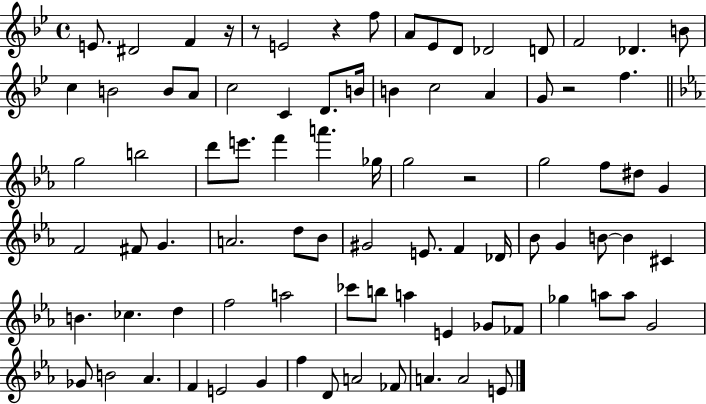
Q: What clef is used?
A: treble